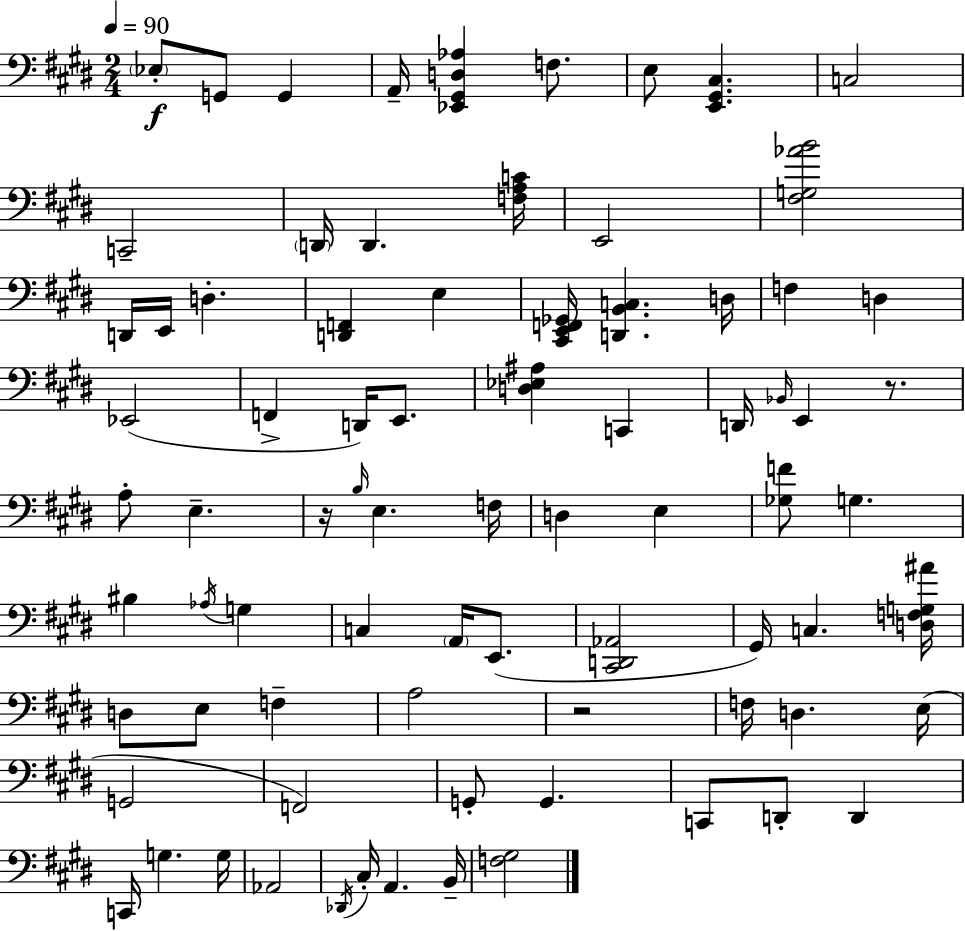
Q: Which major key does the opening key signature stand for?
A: E major